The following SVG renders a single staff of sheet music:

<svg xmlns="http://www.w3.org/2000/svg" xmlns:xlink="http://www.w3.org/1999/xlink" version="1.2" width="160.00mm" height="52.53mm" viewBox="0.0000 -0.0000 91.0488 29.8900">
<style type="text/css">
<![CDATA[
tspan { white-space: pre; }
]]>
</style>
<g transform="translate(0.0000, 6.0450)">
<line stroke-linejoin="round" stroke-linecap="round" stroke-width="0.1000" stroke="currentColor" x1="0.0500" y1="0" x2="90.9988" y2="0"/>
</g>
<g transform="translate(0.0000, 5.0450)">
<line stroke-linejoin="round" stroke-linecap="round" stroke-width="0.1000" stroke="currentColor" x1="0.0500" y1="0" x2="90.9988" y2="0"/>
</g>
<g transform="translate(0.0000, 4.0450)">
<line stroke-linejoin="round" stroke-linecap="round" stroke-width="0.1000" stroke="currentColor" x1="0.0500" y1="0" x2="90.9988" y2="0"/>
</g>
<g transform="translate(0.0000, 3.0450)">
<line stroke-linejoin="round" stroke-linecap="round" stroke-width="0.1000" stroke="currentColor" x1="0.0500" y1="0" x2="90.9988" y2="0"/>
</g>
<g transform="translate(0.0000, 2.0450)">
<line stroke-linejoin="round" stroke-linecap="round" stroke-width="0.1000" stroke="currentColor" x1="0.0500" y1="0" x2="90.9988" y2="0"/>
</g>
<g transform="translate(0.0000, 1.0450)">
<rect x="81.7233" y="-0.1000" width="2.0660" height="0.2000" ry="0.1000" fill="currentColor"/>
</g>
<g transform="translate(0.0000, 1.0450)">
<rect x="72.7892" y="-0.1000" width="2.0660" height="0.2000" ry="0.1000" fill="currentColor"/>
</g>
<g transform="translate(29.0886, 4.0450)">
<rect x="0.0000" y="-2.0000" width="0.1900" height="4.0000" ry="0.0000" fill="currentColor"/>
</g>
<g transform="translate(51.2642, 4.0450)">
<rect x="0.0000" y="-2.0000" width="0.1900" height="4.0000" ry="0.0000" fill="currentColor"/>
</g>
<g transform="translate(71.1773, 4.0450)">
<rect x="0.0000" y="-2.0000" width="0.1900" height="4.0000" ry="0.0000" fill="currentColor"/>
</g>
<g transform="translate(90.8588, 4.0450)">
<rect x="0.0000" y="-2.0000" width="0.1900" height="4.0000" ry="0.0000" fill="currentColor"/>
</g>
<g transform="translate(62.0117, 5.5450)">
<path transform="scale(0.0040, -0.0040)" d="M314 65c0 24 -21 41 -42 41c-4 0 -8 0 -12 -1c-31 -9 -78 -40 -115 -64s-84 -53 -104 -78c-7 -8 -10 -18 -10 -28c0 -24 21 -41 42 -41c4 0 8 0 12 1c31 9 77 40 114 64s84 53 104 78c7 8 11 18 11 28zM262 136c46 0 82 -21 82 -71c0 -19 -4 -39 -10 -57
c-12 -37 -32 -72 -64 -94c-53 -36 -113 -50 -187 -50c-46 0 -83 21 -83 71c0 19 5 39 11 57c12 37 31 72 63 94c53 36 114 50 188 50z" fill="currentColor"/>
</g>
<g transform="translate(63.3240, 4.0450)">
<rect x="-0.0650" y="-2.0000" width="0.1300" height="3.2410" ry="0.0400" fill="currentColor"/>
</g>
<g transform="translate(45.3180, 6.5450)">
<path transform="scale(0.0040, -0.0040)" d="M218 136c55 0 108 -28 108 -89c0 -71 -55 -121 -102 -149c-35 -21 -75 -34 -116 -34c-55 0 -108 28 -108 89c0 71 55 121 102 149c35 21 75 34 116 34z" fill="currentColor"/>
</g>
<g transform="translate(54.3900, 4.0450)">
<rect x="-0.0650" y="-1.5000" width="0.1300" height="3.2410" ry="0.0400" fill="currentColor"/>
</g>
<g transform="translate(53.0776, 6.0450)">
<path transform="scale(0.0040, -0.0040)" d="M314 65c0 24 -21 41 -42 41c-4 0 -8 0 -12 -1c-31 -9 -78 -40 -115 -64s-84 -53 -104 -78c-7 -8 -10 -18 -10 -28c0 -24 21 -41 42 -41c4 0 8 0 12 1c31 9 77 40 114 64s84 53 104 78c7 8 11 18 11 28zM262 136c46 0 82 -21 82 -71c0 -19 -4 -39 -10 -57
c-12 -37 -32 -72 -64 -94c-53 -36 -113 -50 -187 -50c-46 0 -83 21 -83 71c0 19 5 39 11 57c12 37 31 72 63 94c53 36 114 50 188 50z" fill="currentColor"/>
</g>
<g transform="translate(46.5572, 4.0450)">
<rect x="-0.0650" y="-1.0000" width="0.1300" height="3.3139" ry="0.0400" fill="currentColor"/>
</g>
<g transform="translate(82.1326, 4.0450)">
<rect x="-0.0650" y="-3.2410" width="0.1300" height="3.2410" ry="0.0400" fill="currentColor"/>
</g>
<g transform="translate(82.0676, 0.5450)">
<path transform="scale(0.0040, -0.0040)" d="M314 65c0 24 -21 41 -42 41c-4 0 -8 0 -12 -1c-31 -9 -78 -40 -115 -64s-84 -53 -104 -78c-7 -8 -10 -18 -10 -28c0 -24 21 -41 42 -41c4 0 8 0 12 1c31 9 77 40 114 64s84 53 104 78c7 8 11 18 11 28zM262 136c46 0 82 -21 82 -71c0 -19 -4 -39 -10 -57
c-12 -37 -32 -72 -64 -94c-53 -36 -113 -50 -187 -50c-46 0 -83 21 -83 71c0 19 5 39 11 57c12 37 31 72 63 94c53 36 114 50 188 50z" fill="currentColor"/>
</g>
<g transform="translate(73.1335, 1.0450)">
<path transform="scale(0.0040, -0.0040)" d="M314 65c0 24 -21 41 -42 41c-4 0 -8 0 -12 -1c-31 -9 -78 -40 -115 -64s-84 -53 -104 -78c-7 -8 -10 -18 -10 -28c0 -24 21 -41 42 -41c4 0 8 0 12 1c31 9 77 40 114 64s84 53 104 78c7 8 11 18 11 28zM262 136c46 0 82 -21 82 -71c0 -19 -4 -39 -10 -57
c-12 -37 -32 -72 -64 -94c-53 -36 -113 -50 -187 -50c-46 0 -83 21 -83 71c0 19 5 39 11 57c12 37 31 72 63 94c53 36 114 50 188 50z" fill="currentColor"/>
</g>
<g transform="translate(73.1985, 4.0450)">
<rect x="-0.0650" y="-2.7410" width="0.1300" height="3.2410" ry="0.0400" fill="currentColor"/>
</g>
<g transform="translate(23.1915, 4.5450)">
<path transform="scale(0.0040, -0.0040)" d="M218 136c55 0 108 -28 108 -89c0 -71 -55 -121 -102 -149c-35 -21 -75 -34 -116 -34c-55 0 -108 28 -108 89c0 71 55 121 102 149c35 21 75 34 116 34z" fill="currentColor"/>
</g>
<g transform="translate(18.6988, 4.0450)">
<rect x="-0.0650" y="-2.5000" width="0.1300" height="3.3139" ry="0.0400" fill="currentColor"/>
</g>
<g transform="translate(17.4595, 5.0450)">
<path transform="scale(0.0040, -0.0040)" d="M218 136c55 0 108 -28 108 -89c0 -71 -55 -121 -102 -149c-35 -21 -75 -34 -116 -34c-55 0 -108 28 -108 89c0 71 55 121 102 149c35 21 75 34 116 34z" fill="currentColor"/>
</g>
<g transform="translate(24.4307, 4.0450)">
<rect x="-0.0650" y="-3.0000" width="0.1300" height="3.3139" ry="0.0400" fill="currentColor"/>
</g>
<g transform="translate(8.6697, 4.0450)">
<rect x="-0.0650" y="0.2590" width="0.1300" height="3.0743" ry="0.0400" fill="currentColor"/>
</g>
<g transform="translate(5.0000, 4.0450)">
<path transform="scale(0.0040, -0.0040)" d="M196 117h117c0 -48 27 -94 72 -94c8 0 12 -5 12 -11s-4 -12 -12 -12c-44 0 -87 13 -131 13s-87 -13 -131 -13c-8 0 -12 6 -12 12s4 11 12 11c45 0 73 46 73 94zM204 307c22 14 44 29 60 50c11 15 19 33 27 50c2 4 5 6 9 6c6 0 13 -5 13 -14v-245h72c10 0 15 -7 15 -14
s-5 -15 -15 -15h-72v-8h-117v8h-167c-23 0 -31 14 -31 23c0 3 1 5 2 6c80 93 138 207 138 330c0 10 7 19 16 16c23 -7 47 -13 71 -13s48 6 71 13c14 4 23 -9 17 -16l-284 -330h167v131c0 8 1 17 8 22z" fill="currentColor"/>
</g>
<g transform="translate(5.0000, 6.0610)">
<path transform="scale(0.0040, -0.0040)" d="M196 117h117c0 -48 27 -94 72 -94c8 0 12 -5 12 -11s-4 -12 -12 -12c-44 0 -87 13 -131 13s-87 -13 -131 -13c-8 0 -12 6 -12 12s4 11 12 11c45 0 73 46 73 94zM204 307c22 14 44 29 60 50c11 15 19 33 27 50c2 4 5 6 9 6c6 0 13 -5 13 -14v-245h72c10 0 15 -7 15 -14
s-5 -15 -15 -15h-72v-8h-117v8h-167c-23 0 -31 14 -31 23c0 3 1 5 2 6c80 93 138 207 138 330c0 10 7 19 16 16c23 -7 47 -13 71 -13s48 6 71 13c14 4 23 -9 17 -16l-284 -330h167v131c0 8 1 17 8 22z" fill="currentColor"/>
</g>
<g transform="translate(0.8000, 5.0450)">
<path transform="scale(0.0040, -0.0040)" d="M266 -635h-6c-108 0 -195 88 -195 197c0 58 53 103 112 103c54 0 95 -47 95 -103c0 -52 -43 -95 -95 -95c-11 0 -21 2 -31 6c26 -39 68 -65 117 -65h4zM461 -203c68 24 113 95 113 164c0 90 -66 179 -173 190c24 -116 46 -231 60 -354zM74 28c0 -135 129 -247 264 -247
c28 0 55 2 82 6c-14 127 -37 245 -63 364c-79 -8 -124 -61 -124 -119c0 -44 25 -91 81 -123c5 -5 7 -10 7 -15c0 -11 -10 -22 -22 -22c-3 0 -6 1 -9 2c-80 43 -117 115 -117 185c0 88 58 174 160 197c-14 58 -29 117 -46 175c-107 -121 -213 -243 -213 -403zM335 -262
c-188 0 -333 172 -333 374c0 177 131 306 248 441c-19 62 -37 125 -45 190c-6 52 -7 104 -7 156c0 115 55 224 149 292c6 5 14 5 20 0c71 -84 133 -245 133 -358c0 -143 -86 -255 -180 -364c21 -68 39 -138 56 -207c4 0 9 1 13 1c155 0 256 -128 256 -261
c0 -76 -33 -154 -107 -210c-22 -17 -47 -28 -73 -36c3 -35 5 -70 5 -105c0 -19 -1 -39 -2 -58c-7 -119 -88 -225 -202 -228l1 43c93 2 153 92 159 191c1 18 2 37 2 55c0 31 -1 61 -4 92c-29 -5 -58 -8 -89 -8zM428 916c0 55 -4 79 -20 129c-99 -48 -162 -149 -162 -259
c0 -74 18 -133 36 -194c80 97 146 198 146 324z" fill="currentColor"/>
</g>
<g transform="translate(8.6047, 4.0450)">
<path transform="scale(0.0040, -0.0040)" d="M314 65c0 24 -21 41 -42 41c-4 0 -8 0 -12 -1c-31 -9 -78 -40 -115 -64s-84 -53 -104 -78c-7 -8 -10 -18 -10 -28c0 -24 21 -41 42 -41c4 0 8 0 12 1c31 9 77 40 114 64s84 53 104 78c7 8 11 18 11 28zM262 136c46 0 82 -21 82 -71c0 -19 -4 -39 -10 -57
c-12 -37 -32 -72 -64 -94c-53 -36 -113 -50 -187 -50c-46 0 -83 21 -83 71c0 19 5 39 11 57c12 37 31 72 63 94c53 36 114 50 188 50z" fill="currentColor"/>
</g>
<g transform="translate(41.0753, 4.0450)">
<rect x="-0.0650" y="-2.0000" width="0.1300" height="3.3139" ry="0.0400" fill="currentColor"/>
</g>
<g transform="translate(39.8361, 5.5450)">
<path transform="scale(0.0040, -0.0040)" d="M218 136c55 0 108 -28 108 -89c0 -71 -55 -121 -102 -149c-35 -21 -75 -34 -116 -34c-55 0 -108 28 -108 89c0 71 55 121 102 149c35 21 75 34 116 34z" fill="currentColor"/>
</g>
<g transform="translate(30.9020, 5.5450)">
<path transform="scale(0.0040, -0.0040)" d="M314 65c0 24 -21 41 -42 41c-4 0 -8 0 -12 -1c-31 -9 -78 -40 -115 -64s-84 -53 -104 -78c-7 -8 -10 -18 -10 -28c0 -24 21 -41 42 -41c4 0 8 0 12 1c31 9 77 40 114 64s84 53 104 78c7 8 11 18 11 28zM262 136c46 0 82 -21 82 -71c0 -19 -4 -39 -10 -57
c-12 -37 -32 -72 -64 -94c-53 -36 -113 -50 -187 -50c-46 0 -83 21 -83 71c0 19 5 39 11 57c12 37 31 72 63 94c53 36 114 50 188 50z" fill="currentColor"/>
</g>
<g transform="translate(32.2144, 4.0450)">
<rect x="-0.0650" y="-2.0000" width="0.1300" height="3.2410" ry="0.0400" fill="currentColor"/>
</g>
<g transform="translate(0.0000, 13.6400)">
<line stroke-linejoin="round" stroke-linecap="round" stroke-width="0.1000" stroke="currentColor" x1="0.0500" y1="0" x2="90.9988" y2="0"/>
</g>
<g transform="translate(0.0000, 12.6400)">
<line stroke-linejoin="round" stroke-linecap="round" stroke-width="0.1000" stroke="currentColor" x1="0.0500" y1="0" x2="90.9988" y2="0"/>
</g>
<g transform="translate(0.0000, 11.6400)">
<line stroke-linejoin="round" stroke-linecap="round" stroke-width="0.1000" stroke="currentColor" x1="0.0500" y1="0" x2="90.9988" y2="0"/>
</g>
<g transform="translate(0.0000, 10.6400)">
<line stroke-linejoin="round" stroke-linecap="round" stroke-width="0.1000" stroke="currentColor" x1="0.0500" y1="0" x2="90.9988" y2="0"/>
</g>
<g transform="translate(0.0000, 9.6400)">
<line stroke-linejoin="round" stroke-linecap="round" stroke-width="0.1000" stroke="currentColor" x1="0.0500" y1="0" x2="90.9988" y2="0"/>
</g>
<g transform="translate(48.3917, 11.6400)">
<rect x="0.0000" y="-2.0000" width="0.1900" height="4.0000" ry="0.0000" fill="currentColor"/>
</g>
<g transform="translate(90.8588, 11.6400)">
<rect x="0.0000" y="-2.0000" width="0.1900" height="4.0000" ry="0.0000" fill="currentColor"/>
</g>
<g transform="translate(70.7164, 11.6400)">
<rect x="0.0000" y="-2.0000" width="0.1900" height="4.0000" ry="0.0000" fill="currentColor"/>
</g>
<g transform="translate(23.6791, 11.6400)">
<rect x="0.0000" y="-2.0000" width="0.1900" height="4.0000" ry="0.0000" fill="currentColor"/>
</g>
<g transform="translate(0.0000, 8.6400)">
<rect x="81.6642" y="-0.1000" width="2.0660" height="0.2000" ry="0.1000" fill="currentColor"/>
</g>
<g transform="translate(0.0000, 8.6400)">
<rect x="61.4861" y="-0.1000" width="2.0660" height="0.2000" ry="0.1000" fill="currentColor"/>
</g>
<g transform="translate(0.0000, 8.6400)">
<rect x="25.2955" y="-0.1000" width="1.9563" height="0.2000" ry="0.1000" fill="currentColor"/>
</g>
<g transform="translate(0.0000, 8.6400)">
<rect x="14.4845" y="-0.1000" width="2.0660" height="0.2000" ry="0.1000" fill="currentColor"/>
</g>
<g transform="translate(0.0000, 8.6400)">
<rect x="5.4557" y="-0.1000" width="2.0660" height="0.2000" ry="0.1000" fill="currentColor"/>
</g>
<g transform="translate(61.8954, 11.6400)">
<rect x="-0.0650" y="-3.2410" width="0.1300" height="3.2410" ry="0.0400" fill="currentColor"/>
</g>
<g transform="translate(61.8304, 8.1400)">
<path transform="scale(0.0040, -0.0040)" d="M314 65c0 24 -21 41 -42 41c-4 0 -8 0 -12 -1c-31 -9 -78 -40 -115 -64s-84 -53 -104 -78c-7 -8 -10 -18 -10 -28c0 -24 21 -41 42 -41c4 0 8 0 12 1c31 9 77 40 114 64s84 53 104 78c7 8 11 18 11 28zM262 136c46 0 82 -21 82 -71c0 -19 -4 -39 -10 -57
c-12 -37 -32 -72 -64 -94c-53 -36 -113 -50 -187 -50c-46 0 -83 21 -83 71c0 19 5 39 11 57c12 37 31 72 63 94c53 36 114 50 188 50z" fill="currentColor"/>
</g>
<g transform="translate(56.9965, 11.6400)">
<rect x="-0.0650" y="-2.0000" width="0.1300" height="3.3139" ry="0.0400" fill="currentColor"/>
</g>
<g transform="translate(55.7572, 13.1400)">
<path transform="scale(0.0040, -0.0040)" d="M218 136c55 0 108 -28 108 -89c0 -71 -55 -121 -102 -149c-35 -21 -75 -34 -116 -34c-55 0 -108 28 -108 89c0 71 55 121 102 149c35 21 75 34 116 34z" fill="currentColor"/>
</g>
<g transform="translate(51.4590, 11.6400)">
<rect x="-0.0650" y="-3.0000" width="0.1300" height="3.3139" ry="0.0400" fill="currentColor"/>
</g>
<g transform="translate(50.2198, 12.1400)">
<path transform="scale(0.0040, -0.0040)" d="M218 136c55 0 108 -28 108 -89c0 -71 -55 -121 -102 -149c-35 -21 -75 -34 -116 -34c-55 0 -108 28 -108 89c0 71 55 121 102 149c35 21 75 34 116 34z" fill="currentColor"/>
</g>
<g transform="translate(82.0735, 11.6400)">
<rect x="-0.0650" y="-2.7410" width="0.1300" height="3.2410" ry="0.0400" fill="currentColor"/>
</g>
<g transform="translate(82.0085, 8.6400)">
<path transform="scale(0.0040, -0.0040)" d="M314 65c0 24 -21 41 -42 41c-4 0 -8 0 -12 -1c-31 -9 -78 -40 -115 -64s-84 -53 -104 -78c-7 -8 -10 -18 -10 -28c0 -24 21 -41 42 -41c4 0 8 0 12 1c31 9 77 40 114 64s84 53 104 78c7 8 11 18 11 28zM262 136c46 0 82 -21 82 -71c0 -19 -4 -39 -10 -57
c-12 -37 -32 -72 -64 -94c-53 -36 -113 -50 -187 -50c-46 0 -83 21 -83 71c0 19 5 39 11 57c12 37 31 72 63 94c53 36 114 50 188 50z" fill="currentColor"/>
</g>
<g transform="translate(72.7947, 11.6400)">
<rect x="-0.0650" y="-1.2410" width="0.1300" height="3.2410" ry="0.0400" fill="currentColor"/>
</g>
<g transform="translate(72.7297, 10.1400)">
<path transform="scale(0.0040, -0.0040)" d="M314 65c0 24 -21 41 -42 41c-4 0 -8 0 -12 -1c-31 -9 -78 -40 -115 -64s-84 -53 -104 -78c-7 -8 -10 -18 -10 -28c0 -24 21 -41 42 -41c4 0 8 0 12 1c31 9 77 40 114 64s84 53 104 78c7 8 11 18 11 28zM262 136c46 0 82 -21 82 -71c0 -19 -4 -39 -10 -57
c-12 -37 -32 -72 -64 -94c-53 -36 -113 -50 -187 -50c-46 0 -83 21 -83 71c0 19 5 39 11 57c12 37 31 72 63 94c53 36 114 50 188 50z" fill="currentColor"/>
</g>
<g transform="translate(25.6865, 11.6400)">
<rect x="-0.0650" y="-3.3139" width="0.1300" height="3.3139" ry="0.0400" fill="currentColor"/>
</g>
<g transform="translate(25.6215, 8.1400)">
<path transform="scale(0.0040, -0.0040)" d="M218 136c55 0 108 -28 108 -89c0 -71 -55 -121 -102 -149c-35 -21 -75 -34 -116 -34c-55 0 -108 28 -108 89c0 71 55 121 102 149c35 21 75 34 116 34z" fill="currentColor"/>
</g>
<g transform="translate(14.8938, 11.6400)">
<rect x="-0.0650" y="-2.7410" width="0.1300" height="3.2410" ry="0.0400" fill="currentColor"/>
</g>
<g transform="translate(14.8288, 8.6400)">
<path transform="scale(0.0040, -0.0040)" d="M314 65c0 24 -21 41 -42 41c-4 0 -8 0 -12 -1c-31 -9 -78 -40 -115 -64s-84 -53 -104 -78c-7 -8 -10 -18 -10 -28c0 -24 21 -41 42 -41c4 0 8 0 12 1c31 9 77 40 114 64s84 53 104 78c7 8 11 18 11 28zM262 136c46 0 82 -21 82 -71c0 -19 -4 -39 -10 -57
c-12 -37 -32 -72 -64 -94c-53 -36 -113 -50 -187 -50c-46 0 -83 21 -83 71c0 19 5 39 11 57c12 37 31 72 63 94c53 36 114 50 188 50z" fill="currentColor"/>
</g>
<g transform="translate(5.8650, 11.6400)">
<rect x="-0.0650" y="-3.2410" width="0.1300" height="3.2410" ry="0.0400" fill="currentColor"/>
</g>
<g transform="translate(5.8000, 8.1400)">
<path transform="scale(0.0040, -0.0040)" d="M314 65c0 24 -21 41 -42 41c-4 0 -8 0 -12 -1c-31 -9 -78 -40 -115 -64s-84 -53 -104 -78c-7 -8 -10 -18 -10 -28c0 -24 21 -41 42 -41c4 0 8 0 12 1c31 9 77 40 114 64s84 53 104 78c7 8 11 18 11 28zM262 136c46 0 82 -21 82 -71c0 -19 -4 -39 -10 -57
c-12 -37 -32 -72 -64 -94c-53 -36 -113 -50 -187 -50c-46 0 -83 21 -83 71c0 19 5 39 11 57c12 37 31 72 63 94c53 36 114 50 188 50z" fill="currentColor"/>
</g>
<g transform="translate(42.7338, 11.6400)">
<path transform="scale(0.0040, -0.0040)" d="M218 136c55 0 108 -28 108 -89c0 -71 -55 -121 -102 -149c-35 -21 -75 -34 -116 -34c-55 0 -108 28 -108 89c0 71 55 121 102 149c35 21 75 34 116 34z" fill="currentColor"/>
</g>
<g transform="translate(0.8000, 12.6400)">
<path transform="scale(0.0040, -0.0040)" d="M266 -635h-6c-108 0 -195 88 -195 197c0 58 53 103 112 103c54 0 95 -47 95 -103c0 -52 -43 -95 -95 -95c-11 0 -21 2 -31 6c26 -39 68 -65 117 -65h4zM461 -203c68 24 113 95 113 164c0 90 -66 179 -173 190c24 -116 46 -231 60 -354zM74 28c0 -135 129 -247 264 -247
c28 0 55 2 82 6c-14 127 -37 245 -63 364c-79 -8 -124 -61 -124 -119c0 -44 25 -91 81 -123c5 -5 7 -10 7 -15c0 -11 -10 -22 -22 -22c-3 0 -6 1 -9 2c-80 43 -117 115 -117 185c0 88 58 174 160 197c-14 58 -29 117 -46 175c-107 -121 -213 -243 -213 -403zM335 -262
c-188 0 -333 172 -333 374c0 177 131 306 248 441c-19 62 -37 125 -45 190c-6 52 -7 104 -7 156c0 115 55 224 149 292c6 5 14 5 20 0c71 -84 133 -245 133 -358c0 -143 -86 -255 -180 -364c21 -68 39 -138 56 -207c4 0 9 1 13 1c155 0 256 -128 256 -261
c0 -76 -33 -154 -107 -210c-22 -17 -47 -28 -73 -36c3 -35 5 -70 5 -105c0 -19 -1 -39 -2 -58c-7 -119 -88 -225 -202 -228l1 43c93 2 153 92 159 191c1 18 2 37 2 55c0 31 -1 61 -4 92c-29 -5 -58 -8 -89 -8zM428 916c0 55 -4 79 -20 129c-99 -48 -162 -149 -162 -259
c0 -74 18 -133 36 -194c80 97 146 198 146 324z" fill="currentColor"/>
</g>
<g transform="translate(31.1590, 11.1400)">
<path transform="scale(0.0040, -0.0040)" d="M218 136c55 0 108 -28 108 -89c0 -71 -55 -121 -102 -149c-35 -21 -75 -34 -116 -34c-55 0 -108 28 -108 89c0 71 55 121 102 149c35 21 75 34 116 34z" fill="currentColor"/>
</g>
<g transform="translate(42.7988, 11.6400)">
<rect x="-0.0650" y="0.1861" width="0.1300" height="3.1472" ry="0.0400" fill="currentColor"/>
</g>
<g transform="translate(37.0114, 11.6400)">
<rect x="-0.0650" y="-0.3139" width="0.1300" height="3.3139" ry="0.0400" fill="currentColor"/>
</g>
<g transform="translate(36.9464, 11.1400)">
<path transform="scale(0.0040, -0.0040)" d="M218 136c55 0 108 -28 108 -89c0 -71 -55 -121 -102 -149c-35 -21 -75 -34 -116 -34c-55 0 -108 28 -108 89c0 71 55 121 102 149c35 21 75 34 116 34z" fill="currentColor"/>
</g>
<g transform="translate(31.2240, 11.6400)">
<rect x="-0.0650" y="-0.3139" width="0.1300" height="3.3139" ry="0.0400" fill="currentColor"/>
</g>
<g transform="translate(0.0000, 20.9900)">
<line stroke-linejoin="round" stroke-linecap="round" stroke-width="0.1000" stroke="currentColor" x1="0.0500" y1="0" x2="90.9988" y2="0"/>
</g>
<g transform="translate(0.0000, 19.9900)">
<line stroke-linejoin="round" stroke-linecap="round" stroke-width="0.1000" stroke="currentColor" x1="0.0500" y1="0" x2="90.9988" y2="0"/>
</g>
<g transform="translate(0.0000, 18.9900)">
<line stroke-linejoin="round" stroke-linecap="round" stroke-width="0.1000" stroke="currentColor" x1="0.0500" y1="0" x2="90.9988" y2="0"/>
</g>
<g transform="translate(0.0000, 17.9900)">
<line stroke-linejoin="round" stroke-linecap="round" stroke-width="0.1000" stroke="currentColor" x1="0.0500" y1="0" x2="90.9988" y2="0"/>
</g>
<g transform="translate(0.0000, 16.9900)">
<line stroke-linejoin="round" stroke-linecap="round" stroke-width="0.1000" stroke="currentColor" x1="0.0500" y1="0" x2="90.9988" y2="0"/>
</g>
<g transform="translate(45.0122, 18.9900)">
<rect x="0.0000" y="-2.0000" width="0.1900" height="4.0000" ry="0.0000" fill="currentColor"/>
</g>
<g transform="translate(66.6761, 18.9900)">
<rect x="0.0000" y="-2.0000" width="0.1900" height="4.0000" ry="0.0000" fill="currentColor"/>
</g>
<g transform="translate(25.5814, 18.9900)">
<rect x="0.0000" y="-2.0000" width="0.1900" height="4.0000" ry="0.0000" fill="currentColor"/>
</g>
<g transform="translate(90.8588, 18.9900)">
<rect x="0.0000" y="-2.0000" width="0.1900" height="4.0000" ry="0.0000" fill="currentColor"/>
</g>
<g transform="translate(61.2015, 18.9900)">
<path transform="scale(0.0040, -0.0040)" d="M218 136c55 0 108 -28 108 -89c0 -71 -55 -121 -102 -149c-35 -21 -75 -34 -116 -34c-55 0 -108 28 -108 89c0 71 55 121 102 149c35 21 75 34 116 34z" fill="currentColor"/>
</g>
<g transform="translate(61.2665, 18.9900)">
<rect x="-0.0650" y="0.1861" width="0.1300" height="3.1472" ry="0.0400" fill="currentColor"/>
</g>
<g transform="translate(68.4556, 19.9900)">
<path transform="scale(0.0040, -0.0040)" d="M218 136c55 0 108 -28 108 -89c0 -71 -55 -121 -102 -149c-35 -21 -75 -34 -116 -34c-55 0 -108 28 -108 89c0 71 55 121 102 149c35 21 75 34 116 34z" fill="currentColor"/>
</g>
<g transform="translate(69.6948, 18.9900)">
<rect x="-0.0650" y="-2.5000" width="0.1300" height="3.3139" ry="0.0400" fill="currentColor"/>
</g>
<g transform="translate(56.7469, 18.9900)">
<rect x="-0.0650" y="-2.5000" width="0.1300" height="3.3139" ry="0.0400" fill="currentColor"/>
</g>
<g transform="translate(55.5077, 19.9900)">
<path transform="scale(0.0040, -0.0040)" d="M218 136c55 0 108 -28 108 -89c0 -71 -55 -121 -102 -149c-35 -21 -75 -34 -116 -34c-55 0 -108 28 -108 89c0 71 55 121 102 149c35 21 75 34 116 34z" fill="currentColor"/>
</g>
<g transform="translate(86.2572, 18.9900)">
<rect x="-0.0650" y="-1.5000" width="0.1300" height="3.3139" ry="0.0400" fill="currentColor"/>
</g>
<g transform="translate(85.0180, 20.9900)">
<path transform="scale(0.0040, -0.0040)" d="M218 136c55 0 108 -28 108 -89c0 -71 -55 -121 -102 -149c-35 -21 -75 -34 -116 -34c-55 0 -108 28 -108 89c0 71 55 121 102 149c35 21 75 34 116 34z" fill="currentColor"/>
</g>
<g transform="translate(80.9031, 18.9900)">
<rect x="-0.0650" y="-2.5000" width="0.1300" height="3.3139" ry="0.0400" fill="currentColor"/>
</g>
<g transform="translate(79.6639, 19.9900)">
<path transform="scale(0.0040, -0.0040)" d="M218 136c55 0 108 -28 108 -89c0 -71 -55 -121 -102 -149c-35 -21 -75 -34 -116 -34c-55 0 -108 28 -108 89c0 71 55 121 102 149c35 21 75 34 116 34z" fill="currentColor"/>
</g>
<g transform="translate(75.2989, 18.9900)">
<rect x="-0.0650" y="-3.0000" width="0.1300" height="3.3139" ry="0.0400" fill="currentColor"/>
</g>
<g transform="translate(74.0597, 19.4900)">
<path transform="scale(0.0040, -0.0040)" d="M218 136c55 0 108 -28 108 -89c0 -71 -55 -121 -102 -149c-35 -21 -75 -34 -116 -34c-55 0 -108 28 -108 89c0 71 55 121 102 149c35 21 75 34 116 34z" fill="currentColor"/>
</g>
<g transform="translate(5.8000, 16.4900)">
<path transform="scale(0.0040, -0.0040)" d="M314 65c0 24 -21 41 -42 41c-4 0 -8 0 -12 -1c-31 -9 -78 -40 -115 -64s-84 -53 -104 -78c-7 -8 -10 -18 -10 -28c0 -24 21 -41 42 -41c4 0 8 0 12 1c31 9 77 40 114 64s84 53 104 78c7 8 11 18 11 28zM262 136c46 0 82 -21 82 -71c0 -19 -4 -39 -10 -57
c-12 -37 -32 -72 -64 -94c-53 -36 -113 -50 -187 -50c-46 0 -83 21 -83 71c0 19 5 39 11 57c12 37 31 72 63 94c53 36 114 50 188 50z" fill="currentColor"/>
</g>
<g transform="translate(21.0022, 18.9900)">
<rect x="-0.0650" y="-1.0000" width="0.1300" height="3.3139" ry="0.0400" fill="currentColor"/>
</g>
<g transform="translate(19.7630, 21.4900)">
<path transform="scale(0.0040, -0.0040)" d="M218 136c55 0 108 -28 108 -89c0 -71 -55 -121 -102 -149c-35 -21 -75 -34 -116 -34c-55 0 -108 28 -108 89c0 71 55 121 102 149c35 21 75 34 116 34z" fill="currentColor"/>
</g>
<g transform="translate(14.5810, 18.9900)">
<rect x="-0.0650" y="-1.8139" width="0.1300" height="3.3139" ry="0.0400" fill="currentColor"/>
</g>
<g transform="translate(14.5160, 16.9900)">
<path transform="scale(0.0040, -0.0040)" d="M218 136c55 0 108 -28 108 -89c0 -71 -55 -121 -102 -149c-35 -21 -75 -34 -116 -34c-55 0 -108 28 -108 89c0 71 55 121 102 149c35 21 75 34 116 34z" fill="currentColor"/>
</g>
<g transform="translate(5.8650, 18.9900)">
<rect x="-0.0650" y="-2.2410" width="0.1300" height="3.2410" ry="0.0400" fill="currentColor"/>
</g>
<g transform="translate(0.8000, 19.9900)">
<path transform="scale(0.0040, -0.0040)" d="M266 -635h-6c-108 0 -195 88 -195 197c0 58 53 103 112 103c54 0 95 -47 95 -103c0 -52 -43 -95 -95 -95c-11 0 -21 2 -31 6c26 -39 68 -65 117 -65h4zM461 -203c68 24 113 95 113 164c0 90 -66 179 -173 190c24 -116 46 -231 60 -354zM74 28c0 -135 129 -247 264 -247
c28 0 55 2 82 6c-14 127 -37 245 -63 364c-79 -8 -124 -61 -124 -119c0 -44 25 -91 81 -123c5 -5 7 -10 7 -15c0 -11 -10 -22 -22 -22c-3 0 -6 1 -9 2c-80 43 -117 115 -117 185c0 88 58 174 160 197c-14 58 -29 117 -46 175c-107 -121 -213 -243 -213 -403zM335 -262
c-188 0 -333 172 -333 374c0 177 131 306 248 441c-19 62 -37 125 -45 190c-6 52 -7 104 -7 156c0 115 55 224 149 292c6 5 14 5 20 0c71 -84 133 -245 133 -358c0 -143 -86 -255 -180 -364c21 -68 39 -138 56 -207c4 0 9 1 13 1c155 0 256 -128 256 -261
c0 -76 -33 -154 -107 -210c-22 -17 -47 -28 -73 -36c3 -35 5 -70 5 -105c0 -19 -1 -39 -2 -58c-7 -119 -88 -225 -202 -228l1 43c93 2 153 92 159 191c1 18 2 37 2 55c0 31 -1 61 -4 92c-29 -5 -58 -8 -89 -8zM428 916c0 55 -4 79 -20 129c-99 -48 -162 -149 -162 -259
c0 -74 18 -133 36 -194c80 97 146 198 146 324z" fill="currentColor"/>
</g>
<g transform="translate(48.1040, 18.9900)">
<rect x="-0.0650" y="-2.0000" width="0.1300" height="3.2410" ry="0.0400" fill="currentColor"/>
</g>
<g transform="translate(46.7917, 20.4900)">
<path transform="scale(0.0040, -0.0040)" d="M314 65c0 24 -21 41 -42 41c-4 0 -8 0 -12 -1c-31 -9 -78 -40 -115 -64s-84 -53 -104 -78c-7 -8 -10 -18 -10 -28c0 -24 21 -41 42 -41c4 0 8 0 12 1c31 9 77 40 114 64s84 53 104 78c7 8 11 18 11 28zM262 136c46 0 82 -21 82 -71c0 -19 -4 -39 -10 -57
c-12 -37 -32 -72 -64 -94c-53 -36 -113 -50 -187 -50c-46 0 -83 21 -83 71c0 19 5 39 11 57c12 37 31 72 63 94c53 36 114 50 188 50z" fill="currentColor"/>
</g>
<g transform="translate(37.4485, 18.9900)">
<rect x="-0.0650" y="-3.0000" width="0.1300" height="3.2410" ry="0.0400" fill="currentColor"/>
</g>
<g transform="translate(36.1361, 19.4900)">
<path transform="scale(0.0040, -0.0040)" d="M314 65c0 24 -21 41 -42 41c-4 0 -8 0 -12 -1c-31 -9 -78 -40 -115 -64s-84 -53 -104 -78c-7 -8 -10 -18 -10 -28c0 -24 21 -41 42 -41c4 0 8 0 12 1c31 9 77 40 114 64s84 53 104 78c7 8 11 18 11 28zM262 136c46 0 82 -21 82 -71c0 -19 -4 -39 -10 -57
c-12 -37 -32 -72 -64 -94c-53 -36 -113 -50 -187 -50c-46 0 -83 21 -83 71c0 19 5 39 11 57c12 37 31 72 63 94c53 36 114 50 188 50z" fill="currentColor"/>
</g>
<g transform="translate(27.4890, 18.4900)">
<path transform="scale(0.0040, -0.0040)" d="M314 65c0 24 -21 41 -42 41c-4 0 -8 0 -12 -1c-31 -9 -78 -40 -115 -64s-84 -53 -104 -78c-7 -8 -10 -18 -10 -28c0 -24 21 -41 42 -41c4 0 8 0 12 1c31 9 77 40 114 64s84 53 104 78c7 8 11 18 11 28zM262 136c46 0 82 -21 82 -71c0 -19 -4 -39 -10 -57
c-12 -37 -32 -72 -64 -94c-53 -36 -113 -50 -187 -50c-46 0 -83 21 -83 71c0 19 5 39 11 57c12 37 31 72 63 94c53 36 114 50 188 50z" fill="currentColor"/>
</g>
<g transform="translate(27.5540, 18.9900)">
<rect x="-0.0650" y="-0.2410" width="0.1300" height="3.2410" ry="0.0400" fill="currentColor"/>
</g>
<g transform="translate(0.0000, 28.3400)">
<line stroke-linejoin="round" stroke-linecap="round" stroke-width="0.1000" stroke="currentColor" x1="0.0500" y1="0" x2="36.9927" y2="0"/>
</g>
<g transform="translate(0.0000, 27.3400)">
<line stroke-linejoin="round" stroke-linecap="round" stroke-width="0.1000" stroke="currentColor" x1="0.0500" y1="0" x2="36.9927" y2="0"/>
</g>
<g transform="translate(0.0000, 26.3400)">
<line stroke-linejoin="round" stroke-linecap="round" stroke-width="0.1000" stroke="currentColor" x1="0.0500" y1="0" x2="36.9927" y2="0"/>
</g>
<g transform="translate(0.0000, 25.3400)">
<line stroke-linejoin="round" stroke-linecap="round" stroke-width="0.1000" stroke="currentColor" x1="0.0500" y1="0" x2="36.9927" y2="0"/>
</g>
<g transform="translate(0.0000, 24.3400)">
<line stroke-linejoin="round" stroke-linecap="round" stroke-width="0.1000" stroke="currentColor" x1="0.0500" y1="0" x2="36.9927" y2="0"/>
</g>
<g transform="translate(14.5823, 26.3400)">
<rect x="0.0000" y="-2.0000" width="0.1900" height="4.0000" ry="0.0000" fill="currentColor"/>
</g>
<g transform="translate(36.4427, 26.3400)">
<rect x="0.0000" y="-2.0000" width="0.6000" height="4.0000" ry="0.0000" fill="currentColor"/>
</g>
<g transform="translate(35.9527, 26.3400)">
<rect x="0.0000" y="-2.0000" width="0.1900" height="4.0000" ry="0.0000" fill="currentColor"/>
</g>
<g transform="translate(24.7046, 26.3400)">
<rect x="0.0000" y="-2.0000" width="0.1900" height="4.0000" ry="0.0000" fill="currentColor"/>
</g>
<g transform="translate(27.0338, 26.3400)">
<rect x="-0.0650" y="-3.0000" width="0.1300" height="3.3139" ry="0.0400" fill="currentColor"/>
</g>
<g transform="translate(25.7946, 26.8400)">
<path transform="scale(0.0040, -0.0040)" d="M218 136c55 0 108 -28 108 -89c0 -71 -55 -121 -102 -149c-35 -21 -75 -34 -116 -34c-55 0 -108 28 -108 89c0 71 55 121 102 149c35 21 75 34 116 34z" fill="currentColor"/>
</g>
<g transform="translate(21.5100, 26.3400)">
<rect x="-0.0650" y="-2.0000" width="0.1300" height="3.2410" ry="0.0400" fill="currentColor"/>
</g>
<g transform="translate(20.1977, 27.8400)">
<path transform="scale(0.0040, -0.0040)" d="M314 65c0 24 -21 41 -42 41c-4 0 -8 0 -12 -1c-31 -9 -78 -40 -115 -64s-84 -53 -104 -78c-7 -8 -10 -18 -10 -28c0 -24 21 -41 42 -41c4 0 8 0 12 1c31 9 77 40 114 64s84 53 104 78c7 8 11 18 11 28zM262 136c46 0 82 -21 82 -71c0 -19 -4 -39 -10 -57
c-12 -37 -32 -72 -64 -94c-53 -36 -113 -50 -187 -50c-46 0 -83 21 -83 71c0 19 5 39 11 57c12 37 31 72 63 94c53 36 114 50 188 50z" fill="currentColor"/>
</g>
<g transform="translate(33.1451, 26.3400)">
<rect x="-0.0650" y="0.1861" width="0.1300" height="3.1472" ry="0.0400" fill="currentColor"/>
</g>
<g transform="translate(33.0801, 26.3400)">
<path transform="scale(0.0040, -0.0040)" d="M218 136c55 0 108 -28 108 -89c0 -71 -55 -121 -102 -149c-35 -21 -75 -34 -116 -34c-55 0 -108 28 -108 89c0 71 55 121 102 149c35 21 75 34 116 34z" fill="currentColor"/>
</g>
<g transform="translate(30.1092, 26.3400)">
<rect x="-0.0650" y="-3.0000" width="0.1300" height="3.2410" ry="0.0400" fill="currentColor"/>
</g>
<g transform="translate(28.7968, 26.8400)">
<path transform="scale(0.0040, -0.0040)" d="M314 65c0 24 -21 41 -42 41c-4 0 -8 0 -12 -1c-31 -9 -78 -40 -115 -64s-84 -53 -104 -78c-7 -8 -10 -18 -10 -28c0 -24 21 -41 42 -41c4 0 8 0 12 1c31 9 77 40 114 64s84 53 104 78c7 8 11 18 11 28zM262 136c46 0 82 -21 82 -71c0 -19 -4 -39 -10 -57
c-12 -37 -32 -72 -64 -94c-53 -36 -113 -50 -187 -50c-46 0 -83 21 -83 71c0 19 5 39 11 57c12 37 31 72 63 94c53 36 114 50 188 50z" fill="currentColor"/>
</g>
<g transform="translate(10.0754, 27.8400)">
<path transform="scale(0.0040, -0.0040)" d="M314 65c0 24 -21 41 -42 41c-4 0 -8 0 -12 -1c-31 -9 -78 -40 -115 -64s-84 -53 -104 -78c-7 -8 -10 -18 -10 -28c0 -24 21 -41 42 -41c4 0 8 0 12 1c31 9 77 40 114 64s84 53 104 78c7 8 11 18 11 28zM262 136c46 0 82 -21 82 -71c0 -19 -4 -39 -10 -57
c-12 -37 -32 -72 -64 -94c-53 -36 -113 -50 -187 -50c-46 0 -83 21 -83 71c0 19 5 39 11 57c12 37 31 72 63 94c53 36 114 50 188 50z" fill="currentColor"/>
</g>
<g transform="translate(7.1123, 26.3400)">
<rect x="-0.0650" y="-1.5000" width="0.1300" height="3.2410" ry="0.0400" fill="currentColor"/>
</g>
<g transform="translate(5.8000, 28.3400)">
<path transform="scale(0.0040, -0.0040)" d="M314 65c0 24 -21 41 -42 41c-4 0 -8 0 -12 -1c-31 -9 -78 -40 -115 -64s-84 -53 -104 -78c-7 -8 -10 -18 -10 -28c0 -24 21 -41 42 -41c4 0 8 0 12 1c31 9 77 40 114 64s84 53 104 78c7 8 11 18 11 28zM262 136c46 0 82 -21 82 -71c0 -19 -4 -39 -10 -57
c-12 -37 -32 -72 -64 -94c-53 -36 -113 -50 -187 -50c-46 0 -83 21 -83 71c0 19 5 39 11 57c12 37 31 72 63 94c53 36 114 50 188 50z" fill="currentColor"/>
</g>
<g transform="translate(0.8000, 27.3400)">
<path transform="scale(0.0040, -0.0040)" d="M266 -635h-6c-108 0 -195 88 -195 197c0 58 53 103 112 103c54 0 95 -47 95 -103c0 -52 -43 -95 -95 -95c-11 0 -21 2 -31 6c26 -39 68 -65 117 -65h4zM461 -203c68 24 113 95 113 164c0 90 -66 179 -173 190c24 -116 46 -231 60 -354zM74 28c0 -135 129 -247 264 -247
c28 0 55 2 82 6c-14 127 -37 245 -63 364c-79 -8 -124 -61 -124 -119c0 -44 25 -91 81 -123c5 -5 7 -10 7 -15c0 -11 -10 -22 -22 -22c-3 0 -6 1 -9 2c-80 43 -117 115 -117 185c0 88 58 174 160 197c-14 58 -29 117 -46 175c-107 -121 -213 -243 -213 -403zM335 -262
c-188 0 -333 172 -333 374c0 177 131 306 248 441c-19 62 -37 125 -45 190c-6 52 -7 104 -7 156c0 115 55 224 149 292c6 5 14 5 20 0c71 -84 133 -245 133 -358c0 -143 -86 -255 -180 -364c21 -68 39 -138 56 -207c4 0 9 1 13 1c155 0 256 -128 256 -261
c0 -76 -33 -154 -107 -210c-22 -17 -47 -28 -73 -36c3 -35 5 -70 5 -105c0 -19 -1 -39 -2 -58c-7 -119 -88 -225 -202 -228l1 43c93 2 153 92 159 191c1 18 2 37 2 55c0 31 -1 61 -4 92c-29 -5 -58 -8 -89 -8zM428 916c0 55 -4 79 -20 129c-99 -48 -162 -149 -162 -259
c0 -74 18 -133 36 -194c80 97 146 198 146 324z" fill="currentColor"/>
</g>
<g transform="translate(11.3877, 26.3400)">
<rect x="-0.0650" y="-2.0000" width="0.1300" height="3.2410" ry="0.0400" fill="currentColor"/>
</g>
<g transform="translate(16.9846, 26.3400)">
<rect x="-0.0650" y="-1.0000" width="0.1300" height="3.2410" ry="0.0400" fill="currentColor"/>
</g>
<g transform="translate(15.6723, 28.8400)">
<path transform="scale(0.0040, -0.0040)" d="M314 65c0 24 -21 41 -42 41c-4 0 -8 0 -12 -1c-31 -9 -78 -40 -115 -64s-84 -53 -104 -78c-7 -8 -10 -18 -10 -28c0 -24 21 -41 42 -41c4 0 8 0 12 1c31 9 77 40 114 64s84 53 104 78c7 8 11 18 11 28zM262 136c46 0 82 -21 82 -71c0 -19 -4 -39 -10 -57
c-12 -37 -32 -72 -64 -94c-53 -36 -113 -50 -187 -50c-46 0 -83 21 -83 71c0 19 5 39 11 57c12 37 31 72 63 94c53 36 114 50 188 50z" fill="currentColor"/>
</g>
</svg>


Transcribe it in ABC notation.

X:1
T:
M:4/4
L:1/8
K:C
B4 G2 A2 | F4 F2 D2 | E4 F4 | a4 b4 |
b4 a4 | b2 c2 c2 B2 | A2 F2 b4 | e4 a4 |
g4 f2 D2 | c4 A4 | F4 G2 B2 | G2 A2 G2 E2 |
E4 F4 | D4 F4 | A2 A4 B2 |]